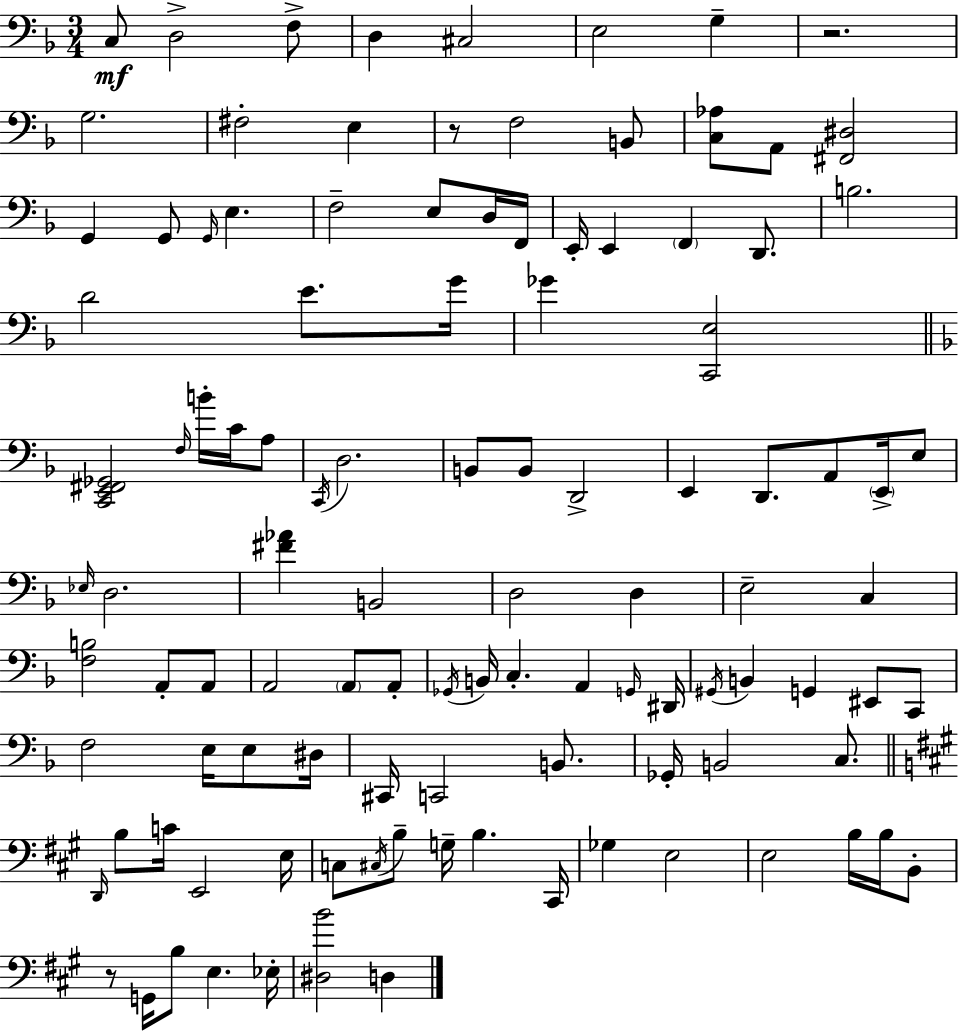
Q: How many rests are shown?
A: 3